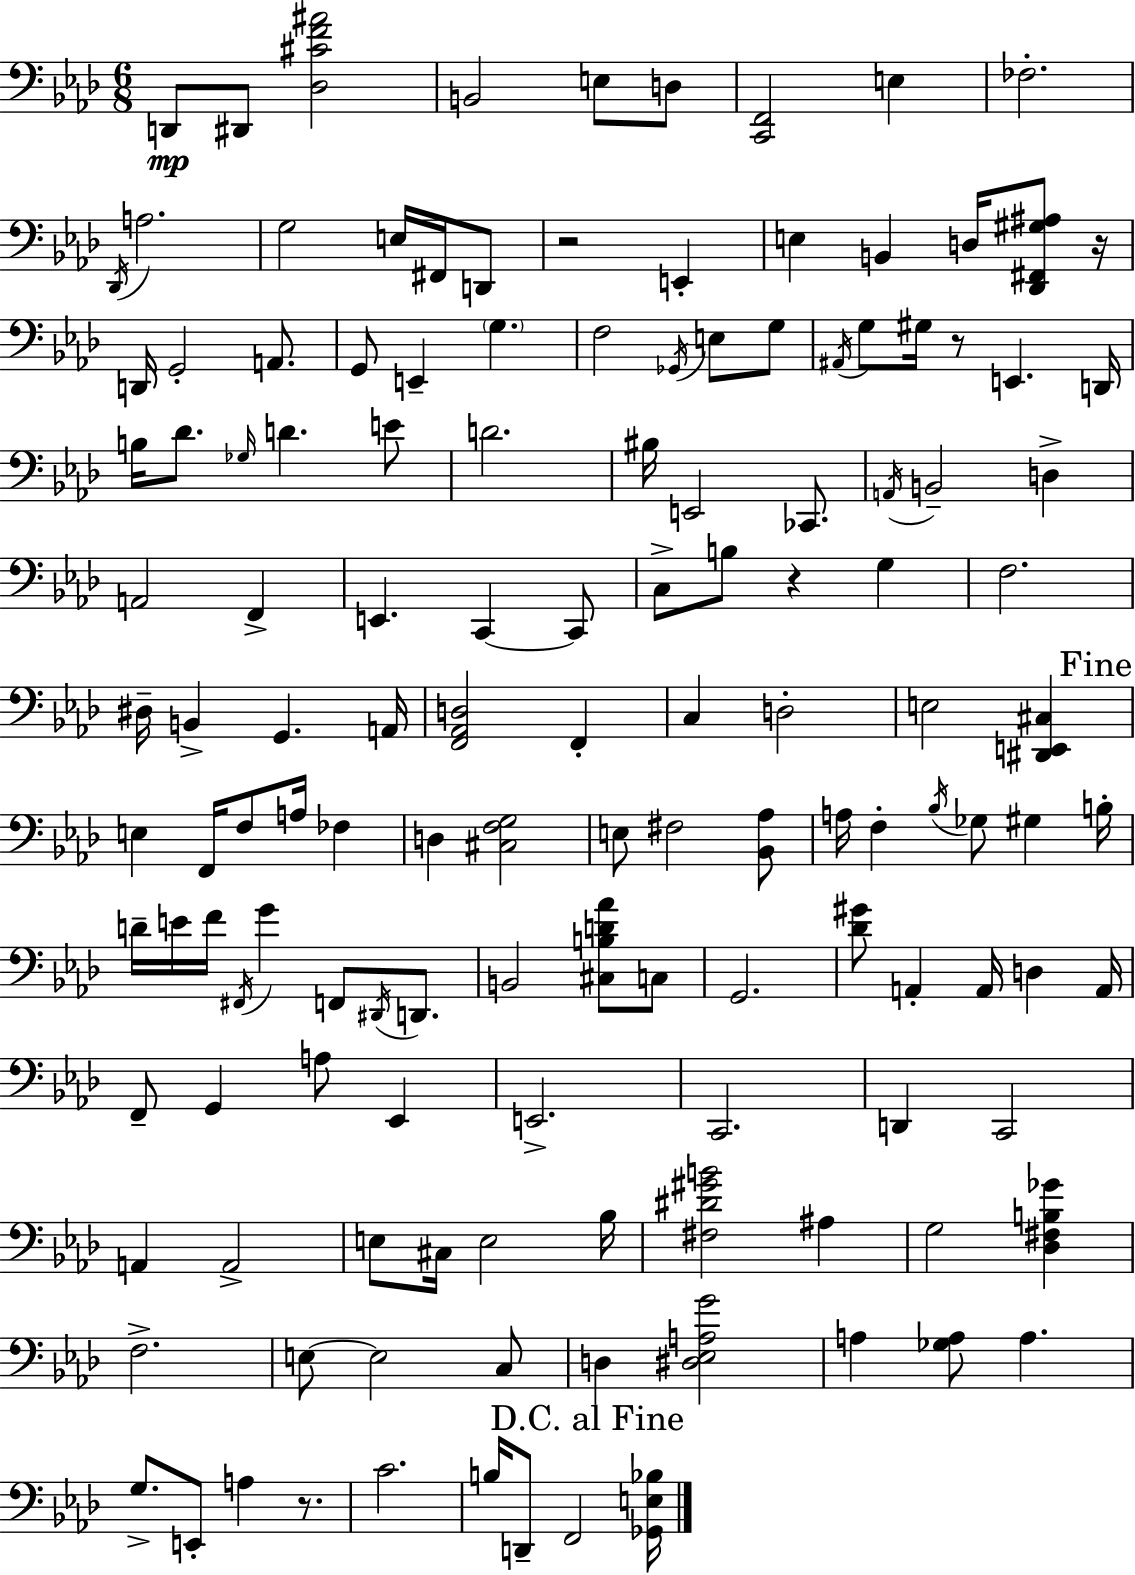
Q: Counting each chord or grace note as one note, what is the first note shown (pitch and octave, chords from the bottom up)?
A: D2